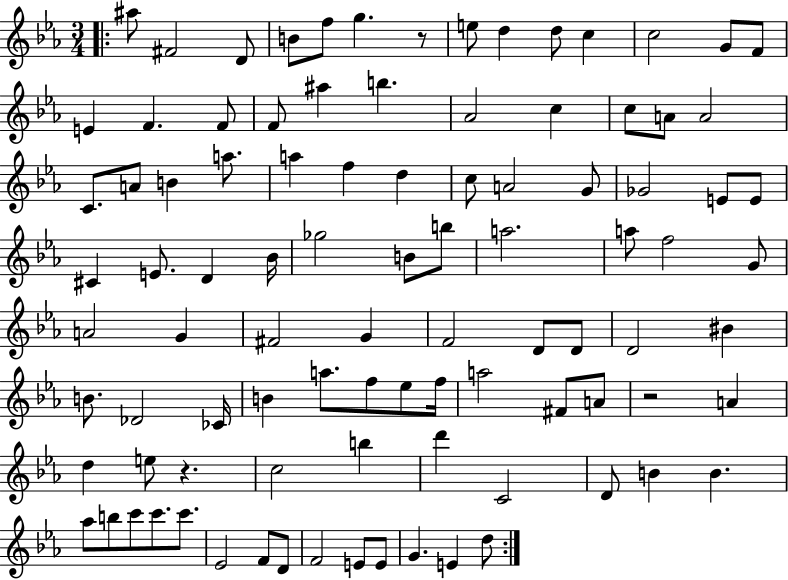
X:1
T:
M:3/4
L:1/8
K:Eb
|: ^a ^F4 D | =B f g3 z | =e d2 d c2 | c4 G F |
=E2 F3 F | F ^a2 =b3 | A4 c2 | c =A =A4 |
C3/2 =A =B2 =a3/2 | =a2 f2 d2 | c =A4 G | _G4 =E =E |
^C2 =E3/2 D2 B/2 | _g4 =B =b | =a6 | =a f4 G |
=A4 G2 | ^F4 G2 | F4 D D | D4 ^B2 |
=B3/2 _D4 _C/2 | =B2 =a3/2 f e f/2 | =a4 ^F =A | z4 =A2 |
d2 =e z3 | c4 =b2 | d'2 C4 | D =B2 =B3 |
a =b c' c'3/2 c'3/2 | E4 F D | F4 =E =E | G3 =E2 d :|